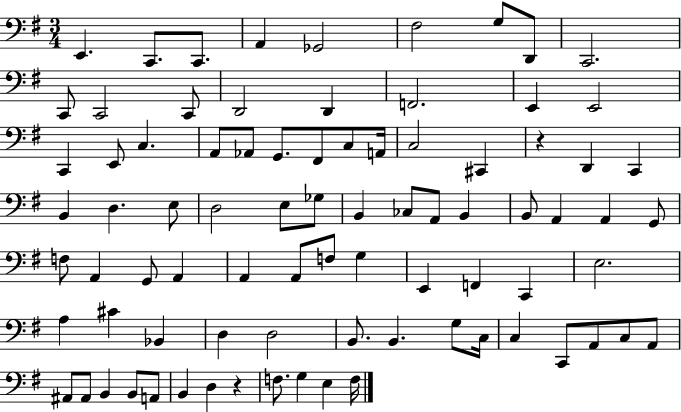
X:1
T:
M:3/4
L:1/8
K:G clef=bass
E,,3 C,,3/2 C,,3/2 | A,,2 _G,,4 | F,4 G, D,, | C,,6 |
C,, C,,4 C,, | D,,4 D,,2 | =F,,6 | E,,2 E,,4 |
C,,2 E,, C,3 | A,, _A,, G,,3/2 F,, C, =A,,/2 | C,4 ^C,,2 | z2 D,,2 C,,2 |
B,,2 D,3 E, | D,4 E, _G, | B,,2 _C, A,, B,,2 | B,, A,,2 A,,2 G,, |
=F, A,,2 G,, A,,2 | A,,2 A,, =F, G,2 | E,,2 =F,,2 C,,2 | E,6 |
A,2 ^C2 _B,,2 | D,2 D,4 | B,,3/2 B,,3 G, C,/2 | C,2 C,, A,, C, A,, |
^A,, ^A,, B,,2 B,, =A,, | B,,2 D,2 z2 | =F,3/2 G,2 E,2 =F,/2 |]